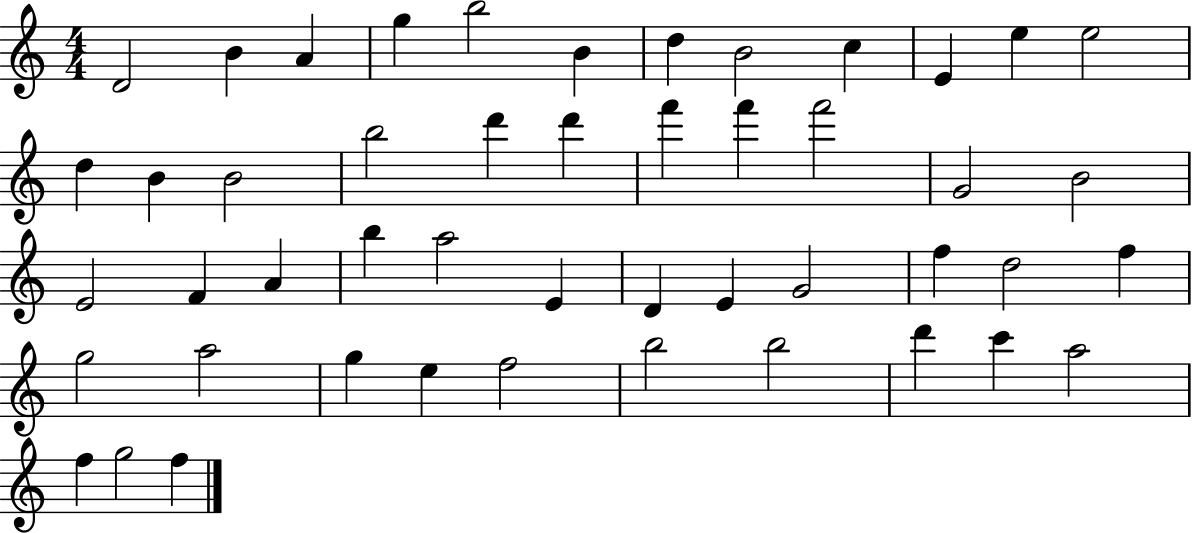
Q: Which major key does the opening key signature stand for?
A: C major